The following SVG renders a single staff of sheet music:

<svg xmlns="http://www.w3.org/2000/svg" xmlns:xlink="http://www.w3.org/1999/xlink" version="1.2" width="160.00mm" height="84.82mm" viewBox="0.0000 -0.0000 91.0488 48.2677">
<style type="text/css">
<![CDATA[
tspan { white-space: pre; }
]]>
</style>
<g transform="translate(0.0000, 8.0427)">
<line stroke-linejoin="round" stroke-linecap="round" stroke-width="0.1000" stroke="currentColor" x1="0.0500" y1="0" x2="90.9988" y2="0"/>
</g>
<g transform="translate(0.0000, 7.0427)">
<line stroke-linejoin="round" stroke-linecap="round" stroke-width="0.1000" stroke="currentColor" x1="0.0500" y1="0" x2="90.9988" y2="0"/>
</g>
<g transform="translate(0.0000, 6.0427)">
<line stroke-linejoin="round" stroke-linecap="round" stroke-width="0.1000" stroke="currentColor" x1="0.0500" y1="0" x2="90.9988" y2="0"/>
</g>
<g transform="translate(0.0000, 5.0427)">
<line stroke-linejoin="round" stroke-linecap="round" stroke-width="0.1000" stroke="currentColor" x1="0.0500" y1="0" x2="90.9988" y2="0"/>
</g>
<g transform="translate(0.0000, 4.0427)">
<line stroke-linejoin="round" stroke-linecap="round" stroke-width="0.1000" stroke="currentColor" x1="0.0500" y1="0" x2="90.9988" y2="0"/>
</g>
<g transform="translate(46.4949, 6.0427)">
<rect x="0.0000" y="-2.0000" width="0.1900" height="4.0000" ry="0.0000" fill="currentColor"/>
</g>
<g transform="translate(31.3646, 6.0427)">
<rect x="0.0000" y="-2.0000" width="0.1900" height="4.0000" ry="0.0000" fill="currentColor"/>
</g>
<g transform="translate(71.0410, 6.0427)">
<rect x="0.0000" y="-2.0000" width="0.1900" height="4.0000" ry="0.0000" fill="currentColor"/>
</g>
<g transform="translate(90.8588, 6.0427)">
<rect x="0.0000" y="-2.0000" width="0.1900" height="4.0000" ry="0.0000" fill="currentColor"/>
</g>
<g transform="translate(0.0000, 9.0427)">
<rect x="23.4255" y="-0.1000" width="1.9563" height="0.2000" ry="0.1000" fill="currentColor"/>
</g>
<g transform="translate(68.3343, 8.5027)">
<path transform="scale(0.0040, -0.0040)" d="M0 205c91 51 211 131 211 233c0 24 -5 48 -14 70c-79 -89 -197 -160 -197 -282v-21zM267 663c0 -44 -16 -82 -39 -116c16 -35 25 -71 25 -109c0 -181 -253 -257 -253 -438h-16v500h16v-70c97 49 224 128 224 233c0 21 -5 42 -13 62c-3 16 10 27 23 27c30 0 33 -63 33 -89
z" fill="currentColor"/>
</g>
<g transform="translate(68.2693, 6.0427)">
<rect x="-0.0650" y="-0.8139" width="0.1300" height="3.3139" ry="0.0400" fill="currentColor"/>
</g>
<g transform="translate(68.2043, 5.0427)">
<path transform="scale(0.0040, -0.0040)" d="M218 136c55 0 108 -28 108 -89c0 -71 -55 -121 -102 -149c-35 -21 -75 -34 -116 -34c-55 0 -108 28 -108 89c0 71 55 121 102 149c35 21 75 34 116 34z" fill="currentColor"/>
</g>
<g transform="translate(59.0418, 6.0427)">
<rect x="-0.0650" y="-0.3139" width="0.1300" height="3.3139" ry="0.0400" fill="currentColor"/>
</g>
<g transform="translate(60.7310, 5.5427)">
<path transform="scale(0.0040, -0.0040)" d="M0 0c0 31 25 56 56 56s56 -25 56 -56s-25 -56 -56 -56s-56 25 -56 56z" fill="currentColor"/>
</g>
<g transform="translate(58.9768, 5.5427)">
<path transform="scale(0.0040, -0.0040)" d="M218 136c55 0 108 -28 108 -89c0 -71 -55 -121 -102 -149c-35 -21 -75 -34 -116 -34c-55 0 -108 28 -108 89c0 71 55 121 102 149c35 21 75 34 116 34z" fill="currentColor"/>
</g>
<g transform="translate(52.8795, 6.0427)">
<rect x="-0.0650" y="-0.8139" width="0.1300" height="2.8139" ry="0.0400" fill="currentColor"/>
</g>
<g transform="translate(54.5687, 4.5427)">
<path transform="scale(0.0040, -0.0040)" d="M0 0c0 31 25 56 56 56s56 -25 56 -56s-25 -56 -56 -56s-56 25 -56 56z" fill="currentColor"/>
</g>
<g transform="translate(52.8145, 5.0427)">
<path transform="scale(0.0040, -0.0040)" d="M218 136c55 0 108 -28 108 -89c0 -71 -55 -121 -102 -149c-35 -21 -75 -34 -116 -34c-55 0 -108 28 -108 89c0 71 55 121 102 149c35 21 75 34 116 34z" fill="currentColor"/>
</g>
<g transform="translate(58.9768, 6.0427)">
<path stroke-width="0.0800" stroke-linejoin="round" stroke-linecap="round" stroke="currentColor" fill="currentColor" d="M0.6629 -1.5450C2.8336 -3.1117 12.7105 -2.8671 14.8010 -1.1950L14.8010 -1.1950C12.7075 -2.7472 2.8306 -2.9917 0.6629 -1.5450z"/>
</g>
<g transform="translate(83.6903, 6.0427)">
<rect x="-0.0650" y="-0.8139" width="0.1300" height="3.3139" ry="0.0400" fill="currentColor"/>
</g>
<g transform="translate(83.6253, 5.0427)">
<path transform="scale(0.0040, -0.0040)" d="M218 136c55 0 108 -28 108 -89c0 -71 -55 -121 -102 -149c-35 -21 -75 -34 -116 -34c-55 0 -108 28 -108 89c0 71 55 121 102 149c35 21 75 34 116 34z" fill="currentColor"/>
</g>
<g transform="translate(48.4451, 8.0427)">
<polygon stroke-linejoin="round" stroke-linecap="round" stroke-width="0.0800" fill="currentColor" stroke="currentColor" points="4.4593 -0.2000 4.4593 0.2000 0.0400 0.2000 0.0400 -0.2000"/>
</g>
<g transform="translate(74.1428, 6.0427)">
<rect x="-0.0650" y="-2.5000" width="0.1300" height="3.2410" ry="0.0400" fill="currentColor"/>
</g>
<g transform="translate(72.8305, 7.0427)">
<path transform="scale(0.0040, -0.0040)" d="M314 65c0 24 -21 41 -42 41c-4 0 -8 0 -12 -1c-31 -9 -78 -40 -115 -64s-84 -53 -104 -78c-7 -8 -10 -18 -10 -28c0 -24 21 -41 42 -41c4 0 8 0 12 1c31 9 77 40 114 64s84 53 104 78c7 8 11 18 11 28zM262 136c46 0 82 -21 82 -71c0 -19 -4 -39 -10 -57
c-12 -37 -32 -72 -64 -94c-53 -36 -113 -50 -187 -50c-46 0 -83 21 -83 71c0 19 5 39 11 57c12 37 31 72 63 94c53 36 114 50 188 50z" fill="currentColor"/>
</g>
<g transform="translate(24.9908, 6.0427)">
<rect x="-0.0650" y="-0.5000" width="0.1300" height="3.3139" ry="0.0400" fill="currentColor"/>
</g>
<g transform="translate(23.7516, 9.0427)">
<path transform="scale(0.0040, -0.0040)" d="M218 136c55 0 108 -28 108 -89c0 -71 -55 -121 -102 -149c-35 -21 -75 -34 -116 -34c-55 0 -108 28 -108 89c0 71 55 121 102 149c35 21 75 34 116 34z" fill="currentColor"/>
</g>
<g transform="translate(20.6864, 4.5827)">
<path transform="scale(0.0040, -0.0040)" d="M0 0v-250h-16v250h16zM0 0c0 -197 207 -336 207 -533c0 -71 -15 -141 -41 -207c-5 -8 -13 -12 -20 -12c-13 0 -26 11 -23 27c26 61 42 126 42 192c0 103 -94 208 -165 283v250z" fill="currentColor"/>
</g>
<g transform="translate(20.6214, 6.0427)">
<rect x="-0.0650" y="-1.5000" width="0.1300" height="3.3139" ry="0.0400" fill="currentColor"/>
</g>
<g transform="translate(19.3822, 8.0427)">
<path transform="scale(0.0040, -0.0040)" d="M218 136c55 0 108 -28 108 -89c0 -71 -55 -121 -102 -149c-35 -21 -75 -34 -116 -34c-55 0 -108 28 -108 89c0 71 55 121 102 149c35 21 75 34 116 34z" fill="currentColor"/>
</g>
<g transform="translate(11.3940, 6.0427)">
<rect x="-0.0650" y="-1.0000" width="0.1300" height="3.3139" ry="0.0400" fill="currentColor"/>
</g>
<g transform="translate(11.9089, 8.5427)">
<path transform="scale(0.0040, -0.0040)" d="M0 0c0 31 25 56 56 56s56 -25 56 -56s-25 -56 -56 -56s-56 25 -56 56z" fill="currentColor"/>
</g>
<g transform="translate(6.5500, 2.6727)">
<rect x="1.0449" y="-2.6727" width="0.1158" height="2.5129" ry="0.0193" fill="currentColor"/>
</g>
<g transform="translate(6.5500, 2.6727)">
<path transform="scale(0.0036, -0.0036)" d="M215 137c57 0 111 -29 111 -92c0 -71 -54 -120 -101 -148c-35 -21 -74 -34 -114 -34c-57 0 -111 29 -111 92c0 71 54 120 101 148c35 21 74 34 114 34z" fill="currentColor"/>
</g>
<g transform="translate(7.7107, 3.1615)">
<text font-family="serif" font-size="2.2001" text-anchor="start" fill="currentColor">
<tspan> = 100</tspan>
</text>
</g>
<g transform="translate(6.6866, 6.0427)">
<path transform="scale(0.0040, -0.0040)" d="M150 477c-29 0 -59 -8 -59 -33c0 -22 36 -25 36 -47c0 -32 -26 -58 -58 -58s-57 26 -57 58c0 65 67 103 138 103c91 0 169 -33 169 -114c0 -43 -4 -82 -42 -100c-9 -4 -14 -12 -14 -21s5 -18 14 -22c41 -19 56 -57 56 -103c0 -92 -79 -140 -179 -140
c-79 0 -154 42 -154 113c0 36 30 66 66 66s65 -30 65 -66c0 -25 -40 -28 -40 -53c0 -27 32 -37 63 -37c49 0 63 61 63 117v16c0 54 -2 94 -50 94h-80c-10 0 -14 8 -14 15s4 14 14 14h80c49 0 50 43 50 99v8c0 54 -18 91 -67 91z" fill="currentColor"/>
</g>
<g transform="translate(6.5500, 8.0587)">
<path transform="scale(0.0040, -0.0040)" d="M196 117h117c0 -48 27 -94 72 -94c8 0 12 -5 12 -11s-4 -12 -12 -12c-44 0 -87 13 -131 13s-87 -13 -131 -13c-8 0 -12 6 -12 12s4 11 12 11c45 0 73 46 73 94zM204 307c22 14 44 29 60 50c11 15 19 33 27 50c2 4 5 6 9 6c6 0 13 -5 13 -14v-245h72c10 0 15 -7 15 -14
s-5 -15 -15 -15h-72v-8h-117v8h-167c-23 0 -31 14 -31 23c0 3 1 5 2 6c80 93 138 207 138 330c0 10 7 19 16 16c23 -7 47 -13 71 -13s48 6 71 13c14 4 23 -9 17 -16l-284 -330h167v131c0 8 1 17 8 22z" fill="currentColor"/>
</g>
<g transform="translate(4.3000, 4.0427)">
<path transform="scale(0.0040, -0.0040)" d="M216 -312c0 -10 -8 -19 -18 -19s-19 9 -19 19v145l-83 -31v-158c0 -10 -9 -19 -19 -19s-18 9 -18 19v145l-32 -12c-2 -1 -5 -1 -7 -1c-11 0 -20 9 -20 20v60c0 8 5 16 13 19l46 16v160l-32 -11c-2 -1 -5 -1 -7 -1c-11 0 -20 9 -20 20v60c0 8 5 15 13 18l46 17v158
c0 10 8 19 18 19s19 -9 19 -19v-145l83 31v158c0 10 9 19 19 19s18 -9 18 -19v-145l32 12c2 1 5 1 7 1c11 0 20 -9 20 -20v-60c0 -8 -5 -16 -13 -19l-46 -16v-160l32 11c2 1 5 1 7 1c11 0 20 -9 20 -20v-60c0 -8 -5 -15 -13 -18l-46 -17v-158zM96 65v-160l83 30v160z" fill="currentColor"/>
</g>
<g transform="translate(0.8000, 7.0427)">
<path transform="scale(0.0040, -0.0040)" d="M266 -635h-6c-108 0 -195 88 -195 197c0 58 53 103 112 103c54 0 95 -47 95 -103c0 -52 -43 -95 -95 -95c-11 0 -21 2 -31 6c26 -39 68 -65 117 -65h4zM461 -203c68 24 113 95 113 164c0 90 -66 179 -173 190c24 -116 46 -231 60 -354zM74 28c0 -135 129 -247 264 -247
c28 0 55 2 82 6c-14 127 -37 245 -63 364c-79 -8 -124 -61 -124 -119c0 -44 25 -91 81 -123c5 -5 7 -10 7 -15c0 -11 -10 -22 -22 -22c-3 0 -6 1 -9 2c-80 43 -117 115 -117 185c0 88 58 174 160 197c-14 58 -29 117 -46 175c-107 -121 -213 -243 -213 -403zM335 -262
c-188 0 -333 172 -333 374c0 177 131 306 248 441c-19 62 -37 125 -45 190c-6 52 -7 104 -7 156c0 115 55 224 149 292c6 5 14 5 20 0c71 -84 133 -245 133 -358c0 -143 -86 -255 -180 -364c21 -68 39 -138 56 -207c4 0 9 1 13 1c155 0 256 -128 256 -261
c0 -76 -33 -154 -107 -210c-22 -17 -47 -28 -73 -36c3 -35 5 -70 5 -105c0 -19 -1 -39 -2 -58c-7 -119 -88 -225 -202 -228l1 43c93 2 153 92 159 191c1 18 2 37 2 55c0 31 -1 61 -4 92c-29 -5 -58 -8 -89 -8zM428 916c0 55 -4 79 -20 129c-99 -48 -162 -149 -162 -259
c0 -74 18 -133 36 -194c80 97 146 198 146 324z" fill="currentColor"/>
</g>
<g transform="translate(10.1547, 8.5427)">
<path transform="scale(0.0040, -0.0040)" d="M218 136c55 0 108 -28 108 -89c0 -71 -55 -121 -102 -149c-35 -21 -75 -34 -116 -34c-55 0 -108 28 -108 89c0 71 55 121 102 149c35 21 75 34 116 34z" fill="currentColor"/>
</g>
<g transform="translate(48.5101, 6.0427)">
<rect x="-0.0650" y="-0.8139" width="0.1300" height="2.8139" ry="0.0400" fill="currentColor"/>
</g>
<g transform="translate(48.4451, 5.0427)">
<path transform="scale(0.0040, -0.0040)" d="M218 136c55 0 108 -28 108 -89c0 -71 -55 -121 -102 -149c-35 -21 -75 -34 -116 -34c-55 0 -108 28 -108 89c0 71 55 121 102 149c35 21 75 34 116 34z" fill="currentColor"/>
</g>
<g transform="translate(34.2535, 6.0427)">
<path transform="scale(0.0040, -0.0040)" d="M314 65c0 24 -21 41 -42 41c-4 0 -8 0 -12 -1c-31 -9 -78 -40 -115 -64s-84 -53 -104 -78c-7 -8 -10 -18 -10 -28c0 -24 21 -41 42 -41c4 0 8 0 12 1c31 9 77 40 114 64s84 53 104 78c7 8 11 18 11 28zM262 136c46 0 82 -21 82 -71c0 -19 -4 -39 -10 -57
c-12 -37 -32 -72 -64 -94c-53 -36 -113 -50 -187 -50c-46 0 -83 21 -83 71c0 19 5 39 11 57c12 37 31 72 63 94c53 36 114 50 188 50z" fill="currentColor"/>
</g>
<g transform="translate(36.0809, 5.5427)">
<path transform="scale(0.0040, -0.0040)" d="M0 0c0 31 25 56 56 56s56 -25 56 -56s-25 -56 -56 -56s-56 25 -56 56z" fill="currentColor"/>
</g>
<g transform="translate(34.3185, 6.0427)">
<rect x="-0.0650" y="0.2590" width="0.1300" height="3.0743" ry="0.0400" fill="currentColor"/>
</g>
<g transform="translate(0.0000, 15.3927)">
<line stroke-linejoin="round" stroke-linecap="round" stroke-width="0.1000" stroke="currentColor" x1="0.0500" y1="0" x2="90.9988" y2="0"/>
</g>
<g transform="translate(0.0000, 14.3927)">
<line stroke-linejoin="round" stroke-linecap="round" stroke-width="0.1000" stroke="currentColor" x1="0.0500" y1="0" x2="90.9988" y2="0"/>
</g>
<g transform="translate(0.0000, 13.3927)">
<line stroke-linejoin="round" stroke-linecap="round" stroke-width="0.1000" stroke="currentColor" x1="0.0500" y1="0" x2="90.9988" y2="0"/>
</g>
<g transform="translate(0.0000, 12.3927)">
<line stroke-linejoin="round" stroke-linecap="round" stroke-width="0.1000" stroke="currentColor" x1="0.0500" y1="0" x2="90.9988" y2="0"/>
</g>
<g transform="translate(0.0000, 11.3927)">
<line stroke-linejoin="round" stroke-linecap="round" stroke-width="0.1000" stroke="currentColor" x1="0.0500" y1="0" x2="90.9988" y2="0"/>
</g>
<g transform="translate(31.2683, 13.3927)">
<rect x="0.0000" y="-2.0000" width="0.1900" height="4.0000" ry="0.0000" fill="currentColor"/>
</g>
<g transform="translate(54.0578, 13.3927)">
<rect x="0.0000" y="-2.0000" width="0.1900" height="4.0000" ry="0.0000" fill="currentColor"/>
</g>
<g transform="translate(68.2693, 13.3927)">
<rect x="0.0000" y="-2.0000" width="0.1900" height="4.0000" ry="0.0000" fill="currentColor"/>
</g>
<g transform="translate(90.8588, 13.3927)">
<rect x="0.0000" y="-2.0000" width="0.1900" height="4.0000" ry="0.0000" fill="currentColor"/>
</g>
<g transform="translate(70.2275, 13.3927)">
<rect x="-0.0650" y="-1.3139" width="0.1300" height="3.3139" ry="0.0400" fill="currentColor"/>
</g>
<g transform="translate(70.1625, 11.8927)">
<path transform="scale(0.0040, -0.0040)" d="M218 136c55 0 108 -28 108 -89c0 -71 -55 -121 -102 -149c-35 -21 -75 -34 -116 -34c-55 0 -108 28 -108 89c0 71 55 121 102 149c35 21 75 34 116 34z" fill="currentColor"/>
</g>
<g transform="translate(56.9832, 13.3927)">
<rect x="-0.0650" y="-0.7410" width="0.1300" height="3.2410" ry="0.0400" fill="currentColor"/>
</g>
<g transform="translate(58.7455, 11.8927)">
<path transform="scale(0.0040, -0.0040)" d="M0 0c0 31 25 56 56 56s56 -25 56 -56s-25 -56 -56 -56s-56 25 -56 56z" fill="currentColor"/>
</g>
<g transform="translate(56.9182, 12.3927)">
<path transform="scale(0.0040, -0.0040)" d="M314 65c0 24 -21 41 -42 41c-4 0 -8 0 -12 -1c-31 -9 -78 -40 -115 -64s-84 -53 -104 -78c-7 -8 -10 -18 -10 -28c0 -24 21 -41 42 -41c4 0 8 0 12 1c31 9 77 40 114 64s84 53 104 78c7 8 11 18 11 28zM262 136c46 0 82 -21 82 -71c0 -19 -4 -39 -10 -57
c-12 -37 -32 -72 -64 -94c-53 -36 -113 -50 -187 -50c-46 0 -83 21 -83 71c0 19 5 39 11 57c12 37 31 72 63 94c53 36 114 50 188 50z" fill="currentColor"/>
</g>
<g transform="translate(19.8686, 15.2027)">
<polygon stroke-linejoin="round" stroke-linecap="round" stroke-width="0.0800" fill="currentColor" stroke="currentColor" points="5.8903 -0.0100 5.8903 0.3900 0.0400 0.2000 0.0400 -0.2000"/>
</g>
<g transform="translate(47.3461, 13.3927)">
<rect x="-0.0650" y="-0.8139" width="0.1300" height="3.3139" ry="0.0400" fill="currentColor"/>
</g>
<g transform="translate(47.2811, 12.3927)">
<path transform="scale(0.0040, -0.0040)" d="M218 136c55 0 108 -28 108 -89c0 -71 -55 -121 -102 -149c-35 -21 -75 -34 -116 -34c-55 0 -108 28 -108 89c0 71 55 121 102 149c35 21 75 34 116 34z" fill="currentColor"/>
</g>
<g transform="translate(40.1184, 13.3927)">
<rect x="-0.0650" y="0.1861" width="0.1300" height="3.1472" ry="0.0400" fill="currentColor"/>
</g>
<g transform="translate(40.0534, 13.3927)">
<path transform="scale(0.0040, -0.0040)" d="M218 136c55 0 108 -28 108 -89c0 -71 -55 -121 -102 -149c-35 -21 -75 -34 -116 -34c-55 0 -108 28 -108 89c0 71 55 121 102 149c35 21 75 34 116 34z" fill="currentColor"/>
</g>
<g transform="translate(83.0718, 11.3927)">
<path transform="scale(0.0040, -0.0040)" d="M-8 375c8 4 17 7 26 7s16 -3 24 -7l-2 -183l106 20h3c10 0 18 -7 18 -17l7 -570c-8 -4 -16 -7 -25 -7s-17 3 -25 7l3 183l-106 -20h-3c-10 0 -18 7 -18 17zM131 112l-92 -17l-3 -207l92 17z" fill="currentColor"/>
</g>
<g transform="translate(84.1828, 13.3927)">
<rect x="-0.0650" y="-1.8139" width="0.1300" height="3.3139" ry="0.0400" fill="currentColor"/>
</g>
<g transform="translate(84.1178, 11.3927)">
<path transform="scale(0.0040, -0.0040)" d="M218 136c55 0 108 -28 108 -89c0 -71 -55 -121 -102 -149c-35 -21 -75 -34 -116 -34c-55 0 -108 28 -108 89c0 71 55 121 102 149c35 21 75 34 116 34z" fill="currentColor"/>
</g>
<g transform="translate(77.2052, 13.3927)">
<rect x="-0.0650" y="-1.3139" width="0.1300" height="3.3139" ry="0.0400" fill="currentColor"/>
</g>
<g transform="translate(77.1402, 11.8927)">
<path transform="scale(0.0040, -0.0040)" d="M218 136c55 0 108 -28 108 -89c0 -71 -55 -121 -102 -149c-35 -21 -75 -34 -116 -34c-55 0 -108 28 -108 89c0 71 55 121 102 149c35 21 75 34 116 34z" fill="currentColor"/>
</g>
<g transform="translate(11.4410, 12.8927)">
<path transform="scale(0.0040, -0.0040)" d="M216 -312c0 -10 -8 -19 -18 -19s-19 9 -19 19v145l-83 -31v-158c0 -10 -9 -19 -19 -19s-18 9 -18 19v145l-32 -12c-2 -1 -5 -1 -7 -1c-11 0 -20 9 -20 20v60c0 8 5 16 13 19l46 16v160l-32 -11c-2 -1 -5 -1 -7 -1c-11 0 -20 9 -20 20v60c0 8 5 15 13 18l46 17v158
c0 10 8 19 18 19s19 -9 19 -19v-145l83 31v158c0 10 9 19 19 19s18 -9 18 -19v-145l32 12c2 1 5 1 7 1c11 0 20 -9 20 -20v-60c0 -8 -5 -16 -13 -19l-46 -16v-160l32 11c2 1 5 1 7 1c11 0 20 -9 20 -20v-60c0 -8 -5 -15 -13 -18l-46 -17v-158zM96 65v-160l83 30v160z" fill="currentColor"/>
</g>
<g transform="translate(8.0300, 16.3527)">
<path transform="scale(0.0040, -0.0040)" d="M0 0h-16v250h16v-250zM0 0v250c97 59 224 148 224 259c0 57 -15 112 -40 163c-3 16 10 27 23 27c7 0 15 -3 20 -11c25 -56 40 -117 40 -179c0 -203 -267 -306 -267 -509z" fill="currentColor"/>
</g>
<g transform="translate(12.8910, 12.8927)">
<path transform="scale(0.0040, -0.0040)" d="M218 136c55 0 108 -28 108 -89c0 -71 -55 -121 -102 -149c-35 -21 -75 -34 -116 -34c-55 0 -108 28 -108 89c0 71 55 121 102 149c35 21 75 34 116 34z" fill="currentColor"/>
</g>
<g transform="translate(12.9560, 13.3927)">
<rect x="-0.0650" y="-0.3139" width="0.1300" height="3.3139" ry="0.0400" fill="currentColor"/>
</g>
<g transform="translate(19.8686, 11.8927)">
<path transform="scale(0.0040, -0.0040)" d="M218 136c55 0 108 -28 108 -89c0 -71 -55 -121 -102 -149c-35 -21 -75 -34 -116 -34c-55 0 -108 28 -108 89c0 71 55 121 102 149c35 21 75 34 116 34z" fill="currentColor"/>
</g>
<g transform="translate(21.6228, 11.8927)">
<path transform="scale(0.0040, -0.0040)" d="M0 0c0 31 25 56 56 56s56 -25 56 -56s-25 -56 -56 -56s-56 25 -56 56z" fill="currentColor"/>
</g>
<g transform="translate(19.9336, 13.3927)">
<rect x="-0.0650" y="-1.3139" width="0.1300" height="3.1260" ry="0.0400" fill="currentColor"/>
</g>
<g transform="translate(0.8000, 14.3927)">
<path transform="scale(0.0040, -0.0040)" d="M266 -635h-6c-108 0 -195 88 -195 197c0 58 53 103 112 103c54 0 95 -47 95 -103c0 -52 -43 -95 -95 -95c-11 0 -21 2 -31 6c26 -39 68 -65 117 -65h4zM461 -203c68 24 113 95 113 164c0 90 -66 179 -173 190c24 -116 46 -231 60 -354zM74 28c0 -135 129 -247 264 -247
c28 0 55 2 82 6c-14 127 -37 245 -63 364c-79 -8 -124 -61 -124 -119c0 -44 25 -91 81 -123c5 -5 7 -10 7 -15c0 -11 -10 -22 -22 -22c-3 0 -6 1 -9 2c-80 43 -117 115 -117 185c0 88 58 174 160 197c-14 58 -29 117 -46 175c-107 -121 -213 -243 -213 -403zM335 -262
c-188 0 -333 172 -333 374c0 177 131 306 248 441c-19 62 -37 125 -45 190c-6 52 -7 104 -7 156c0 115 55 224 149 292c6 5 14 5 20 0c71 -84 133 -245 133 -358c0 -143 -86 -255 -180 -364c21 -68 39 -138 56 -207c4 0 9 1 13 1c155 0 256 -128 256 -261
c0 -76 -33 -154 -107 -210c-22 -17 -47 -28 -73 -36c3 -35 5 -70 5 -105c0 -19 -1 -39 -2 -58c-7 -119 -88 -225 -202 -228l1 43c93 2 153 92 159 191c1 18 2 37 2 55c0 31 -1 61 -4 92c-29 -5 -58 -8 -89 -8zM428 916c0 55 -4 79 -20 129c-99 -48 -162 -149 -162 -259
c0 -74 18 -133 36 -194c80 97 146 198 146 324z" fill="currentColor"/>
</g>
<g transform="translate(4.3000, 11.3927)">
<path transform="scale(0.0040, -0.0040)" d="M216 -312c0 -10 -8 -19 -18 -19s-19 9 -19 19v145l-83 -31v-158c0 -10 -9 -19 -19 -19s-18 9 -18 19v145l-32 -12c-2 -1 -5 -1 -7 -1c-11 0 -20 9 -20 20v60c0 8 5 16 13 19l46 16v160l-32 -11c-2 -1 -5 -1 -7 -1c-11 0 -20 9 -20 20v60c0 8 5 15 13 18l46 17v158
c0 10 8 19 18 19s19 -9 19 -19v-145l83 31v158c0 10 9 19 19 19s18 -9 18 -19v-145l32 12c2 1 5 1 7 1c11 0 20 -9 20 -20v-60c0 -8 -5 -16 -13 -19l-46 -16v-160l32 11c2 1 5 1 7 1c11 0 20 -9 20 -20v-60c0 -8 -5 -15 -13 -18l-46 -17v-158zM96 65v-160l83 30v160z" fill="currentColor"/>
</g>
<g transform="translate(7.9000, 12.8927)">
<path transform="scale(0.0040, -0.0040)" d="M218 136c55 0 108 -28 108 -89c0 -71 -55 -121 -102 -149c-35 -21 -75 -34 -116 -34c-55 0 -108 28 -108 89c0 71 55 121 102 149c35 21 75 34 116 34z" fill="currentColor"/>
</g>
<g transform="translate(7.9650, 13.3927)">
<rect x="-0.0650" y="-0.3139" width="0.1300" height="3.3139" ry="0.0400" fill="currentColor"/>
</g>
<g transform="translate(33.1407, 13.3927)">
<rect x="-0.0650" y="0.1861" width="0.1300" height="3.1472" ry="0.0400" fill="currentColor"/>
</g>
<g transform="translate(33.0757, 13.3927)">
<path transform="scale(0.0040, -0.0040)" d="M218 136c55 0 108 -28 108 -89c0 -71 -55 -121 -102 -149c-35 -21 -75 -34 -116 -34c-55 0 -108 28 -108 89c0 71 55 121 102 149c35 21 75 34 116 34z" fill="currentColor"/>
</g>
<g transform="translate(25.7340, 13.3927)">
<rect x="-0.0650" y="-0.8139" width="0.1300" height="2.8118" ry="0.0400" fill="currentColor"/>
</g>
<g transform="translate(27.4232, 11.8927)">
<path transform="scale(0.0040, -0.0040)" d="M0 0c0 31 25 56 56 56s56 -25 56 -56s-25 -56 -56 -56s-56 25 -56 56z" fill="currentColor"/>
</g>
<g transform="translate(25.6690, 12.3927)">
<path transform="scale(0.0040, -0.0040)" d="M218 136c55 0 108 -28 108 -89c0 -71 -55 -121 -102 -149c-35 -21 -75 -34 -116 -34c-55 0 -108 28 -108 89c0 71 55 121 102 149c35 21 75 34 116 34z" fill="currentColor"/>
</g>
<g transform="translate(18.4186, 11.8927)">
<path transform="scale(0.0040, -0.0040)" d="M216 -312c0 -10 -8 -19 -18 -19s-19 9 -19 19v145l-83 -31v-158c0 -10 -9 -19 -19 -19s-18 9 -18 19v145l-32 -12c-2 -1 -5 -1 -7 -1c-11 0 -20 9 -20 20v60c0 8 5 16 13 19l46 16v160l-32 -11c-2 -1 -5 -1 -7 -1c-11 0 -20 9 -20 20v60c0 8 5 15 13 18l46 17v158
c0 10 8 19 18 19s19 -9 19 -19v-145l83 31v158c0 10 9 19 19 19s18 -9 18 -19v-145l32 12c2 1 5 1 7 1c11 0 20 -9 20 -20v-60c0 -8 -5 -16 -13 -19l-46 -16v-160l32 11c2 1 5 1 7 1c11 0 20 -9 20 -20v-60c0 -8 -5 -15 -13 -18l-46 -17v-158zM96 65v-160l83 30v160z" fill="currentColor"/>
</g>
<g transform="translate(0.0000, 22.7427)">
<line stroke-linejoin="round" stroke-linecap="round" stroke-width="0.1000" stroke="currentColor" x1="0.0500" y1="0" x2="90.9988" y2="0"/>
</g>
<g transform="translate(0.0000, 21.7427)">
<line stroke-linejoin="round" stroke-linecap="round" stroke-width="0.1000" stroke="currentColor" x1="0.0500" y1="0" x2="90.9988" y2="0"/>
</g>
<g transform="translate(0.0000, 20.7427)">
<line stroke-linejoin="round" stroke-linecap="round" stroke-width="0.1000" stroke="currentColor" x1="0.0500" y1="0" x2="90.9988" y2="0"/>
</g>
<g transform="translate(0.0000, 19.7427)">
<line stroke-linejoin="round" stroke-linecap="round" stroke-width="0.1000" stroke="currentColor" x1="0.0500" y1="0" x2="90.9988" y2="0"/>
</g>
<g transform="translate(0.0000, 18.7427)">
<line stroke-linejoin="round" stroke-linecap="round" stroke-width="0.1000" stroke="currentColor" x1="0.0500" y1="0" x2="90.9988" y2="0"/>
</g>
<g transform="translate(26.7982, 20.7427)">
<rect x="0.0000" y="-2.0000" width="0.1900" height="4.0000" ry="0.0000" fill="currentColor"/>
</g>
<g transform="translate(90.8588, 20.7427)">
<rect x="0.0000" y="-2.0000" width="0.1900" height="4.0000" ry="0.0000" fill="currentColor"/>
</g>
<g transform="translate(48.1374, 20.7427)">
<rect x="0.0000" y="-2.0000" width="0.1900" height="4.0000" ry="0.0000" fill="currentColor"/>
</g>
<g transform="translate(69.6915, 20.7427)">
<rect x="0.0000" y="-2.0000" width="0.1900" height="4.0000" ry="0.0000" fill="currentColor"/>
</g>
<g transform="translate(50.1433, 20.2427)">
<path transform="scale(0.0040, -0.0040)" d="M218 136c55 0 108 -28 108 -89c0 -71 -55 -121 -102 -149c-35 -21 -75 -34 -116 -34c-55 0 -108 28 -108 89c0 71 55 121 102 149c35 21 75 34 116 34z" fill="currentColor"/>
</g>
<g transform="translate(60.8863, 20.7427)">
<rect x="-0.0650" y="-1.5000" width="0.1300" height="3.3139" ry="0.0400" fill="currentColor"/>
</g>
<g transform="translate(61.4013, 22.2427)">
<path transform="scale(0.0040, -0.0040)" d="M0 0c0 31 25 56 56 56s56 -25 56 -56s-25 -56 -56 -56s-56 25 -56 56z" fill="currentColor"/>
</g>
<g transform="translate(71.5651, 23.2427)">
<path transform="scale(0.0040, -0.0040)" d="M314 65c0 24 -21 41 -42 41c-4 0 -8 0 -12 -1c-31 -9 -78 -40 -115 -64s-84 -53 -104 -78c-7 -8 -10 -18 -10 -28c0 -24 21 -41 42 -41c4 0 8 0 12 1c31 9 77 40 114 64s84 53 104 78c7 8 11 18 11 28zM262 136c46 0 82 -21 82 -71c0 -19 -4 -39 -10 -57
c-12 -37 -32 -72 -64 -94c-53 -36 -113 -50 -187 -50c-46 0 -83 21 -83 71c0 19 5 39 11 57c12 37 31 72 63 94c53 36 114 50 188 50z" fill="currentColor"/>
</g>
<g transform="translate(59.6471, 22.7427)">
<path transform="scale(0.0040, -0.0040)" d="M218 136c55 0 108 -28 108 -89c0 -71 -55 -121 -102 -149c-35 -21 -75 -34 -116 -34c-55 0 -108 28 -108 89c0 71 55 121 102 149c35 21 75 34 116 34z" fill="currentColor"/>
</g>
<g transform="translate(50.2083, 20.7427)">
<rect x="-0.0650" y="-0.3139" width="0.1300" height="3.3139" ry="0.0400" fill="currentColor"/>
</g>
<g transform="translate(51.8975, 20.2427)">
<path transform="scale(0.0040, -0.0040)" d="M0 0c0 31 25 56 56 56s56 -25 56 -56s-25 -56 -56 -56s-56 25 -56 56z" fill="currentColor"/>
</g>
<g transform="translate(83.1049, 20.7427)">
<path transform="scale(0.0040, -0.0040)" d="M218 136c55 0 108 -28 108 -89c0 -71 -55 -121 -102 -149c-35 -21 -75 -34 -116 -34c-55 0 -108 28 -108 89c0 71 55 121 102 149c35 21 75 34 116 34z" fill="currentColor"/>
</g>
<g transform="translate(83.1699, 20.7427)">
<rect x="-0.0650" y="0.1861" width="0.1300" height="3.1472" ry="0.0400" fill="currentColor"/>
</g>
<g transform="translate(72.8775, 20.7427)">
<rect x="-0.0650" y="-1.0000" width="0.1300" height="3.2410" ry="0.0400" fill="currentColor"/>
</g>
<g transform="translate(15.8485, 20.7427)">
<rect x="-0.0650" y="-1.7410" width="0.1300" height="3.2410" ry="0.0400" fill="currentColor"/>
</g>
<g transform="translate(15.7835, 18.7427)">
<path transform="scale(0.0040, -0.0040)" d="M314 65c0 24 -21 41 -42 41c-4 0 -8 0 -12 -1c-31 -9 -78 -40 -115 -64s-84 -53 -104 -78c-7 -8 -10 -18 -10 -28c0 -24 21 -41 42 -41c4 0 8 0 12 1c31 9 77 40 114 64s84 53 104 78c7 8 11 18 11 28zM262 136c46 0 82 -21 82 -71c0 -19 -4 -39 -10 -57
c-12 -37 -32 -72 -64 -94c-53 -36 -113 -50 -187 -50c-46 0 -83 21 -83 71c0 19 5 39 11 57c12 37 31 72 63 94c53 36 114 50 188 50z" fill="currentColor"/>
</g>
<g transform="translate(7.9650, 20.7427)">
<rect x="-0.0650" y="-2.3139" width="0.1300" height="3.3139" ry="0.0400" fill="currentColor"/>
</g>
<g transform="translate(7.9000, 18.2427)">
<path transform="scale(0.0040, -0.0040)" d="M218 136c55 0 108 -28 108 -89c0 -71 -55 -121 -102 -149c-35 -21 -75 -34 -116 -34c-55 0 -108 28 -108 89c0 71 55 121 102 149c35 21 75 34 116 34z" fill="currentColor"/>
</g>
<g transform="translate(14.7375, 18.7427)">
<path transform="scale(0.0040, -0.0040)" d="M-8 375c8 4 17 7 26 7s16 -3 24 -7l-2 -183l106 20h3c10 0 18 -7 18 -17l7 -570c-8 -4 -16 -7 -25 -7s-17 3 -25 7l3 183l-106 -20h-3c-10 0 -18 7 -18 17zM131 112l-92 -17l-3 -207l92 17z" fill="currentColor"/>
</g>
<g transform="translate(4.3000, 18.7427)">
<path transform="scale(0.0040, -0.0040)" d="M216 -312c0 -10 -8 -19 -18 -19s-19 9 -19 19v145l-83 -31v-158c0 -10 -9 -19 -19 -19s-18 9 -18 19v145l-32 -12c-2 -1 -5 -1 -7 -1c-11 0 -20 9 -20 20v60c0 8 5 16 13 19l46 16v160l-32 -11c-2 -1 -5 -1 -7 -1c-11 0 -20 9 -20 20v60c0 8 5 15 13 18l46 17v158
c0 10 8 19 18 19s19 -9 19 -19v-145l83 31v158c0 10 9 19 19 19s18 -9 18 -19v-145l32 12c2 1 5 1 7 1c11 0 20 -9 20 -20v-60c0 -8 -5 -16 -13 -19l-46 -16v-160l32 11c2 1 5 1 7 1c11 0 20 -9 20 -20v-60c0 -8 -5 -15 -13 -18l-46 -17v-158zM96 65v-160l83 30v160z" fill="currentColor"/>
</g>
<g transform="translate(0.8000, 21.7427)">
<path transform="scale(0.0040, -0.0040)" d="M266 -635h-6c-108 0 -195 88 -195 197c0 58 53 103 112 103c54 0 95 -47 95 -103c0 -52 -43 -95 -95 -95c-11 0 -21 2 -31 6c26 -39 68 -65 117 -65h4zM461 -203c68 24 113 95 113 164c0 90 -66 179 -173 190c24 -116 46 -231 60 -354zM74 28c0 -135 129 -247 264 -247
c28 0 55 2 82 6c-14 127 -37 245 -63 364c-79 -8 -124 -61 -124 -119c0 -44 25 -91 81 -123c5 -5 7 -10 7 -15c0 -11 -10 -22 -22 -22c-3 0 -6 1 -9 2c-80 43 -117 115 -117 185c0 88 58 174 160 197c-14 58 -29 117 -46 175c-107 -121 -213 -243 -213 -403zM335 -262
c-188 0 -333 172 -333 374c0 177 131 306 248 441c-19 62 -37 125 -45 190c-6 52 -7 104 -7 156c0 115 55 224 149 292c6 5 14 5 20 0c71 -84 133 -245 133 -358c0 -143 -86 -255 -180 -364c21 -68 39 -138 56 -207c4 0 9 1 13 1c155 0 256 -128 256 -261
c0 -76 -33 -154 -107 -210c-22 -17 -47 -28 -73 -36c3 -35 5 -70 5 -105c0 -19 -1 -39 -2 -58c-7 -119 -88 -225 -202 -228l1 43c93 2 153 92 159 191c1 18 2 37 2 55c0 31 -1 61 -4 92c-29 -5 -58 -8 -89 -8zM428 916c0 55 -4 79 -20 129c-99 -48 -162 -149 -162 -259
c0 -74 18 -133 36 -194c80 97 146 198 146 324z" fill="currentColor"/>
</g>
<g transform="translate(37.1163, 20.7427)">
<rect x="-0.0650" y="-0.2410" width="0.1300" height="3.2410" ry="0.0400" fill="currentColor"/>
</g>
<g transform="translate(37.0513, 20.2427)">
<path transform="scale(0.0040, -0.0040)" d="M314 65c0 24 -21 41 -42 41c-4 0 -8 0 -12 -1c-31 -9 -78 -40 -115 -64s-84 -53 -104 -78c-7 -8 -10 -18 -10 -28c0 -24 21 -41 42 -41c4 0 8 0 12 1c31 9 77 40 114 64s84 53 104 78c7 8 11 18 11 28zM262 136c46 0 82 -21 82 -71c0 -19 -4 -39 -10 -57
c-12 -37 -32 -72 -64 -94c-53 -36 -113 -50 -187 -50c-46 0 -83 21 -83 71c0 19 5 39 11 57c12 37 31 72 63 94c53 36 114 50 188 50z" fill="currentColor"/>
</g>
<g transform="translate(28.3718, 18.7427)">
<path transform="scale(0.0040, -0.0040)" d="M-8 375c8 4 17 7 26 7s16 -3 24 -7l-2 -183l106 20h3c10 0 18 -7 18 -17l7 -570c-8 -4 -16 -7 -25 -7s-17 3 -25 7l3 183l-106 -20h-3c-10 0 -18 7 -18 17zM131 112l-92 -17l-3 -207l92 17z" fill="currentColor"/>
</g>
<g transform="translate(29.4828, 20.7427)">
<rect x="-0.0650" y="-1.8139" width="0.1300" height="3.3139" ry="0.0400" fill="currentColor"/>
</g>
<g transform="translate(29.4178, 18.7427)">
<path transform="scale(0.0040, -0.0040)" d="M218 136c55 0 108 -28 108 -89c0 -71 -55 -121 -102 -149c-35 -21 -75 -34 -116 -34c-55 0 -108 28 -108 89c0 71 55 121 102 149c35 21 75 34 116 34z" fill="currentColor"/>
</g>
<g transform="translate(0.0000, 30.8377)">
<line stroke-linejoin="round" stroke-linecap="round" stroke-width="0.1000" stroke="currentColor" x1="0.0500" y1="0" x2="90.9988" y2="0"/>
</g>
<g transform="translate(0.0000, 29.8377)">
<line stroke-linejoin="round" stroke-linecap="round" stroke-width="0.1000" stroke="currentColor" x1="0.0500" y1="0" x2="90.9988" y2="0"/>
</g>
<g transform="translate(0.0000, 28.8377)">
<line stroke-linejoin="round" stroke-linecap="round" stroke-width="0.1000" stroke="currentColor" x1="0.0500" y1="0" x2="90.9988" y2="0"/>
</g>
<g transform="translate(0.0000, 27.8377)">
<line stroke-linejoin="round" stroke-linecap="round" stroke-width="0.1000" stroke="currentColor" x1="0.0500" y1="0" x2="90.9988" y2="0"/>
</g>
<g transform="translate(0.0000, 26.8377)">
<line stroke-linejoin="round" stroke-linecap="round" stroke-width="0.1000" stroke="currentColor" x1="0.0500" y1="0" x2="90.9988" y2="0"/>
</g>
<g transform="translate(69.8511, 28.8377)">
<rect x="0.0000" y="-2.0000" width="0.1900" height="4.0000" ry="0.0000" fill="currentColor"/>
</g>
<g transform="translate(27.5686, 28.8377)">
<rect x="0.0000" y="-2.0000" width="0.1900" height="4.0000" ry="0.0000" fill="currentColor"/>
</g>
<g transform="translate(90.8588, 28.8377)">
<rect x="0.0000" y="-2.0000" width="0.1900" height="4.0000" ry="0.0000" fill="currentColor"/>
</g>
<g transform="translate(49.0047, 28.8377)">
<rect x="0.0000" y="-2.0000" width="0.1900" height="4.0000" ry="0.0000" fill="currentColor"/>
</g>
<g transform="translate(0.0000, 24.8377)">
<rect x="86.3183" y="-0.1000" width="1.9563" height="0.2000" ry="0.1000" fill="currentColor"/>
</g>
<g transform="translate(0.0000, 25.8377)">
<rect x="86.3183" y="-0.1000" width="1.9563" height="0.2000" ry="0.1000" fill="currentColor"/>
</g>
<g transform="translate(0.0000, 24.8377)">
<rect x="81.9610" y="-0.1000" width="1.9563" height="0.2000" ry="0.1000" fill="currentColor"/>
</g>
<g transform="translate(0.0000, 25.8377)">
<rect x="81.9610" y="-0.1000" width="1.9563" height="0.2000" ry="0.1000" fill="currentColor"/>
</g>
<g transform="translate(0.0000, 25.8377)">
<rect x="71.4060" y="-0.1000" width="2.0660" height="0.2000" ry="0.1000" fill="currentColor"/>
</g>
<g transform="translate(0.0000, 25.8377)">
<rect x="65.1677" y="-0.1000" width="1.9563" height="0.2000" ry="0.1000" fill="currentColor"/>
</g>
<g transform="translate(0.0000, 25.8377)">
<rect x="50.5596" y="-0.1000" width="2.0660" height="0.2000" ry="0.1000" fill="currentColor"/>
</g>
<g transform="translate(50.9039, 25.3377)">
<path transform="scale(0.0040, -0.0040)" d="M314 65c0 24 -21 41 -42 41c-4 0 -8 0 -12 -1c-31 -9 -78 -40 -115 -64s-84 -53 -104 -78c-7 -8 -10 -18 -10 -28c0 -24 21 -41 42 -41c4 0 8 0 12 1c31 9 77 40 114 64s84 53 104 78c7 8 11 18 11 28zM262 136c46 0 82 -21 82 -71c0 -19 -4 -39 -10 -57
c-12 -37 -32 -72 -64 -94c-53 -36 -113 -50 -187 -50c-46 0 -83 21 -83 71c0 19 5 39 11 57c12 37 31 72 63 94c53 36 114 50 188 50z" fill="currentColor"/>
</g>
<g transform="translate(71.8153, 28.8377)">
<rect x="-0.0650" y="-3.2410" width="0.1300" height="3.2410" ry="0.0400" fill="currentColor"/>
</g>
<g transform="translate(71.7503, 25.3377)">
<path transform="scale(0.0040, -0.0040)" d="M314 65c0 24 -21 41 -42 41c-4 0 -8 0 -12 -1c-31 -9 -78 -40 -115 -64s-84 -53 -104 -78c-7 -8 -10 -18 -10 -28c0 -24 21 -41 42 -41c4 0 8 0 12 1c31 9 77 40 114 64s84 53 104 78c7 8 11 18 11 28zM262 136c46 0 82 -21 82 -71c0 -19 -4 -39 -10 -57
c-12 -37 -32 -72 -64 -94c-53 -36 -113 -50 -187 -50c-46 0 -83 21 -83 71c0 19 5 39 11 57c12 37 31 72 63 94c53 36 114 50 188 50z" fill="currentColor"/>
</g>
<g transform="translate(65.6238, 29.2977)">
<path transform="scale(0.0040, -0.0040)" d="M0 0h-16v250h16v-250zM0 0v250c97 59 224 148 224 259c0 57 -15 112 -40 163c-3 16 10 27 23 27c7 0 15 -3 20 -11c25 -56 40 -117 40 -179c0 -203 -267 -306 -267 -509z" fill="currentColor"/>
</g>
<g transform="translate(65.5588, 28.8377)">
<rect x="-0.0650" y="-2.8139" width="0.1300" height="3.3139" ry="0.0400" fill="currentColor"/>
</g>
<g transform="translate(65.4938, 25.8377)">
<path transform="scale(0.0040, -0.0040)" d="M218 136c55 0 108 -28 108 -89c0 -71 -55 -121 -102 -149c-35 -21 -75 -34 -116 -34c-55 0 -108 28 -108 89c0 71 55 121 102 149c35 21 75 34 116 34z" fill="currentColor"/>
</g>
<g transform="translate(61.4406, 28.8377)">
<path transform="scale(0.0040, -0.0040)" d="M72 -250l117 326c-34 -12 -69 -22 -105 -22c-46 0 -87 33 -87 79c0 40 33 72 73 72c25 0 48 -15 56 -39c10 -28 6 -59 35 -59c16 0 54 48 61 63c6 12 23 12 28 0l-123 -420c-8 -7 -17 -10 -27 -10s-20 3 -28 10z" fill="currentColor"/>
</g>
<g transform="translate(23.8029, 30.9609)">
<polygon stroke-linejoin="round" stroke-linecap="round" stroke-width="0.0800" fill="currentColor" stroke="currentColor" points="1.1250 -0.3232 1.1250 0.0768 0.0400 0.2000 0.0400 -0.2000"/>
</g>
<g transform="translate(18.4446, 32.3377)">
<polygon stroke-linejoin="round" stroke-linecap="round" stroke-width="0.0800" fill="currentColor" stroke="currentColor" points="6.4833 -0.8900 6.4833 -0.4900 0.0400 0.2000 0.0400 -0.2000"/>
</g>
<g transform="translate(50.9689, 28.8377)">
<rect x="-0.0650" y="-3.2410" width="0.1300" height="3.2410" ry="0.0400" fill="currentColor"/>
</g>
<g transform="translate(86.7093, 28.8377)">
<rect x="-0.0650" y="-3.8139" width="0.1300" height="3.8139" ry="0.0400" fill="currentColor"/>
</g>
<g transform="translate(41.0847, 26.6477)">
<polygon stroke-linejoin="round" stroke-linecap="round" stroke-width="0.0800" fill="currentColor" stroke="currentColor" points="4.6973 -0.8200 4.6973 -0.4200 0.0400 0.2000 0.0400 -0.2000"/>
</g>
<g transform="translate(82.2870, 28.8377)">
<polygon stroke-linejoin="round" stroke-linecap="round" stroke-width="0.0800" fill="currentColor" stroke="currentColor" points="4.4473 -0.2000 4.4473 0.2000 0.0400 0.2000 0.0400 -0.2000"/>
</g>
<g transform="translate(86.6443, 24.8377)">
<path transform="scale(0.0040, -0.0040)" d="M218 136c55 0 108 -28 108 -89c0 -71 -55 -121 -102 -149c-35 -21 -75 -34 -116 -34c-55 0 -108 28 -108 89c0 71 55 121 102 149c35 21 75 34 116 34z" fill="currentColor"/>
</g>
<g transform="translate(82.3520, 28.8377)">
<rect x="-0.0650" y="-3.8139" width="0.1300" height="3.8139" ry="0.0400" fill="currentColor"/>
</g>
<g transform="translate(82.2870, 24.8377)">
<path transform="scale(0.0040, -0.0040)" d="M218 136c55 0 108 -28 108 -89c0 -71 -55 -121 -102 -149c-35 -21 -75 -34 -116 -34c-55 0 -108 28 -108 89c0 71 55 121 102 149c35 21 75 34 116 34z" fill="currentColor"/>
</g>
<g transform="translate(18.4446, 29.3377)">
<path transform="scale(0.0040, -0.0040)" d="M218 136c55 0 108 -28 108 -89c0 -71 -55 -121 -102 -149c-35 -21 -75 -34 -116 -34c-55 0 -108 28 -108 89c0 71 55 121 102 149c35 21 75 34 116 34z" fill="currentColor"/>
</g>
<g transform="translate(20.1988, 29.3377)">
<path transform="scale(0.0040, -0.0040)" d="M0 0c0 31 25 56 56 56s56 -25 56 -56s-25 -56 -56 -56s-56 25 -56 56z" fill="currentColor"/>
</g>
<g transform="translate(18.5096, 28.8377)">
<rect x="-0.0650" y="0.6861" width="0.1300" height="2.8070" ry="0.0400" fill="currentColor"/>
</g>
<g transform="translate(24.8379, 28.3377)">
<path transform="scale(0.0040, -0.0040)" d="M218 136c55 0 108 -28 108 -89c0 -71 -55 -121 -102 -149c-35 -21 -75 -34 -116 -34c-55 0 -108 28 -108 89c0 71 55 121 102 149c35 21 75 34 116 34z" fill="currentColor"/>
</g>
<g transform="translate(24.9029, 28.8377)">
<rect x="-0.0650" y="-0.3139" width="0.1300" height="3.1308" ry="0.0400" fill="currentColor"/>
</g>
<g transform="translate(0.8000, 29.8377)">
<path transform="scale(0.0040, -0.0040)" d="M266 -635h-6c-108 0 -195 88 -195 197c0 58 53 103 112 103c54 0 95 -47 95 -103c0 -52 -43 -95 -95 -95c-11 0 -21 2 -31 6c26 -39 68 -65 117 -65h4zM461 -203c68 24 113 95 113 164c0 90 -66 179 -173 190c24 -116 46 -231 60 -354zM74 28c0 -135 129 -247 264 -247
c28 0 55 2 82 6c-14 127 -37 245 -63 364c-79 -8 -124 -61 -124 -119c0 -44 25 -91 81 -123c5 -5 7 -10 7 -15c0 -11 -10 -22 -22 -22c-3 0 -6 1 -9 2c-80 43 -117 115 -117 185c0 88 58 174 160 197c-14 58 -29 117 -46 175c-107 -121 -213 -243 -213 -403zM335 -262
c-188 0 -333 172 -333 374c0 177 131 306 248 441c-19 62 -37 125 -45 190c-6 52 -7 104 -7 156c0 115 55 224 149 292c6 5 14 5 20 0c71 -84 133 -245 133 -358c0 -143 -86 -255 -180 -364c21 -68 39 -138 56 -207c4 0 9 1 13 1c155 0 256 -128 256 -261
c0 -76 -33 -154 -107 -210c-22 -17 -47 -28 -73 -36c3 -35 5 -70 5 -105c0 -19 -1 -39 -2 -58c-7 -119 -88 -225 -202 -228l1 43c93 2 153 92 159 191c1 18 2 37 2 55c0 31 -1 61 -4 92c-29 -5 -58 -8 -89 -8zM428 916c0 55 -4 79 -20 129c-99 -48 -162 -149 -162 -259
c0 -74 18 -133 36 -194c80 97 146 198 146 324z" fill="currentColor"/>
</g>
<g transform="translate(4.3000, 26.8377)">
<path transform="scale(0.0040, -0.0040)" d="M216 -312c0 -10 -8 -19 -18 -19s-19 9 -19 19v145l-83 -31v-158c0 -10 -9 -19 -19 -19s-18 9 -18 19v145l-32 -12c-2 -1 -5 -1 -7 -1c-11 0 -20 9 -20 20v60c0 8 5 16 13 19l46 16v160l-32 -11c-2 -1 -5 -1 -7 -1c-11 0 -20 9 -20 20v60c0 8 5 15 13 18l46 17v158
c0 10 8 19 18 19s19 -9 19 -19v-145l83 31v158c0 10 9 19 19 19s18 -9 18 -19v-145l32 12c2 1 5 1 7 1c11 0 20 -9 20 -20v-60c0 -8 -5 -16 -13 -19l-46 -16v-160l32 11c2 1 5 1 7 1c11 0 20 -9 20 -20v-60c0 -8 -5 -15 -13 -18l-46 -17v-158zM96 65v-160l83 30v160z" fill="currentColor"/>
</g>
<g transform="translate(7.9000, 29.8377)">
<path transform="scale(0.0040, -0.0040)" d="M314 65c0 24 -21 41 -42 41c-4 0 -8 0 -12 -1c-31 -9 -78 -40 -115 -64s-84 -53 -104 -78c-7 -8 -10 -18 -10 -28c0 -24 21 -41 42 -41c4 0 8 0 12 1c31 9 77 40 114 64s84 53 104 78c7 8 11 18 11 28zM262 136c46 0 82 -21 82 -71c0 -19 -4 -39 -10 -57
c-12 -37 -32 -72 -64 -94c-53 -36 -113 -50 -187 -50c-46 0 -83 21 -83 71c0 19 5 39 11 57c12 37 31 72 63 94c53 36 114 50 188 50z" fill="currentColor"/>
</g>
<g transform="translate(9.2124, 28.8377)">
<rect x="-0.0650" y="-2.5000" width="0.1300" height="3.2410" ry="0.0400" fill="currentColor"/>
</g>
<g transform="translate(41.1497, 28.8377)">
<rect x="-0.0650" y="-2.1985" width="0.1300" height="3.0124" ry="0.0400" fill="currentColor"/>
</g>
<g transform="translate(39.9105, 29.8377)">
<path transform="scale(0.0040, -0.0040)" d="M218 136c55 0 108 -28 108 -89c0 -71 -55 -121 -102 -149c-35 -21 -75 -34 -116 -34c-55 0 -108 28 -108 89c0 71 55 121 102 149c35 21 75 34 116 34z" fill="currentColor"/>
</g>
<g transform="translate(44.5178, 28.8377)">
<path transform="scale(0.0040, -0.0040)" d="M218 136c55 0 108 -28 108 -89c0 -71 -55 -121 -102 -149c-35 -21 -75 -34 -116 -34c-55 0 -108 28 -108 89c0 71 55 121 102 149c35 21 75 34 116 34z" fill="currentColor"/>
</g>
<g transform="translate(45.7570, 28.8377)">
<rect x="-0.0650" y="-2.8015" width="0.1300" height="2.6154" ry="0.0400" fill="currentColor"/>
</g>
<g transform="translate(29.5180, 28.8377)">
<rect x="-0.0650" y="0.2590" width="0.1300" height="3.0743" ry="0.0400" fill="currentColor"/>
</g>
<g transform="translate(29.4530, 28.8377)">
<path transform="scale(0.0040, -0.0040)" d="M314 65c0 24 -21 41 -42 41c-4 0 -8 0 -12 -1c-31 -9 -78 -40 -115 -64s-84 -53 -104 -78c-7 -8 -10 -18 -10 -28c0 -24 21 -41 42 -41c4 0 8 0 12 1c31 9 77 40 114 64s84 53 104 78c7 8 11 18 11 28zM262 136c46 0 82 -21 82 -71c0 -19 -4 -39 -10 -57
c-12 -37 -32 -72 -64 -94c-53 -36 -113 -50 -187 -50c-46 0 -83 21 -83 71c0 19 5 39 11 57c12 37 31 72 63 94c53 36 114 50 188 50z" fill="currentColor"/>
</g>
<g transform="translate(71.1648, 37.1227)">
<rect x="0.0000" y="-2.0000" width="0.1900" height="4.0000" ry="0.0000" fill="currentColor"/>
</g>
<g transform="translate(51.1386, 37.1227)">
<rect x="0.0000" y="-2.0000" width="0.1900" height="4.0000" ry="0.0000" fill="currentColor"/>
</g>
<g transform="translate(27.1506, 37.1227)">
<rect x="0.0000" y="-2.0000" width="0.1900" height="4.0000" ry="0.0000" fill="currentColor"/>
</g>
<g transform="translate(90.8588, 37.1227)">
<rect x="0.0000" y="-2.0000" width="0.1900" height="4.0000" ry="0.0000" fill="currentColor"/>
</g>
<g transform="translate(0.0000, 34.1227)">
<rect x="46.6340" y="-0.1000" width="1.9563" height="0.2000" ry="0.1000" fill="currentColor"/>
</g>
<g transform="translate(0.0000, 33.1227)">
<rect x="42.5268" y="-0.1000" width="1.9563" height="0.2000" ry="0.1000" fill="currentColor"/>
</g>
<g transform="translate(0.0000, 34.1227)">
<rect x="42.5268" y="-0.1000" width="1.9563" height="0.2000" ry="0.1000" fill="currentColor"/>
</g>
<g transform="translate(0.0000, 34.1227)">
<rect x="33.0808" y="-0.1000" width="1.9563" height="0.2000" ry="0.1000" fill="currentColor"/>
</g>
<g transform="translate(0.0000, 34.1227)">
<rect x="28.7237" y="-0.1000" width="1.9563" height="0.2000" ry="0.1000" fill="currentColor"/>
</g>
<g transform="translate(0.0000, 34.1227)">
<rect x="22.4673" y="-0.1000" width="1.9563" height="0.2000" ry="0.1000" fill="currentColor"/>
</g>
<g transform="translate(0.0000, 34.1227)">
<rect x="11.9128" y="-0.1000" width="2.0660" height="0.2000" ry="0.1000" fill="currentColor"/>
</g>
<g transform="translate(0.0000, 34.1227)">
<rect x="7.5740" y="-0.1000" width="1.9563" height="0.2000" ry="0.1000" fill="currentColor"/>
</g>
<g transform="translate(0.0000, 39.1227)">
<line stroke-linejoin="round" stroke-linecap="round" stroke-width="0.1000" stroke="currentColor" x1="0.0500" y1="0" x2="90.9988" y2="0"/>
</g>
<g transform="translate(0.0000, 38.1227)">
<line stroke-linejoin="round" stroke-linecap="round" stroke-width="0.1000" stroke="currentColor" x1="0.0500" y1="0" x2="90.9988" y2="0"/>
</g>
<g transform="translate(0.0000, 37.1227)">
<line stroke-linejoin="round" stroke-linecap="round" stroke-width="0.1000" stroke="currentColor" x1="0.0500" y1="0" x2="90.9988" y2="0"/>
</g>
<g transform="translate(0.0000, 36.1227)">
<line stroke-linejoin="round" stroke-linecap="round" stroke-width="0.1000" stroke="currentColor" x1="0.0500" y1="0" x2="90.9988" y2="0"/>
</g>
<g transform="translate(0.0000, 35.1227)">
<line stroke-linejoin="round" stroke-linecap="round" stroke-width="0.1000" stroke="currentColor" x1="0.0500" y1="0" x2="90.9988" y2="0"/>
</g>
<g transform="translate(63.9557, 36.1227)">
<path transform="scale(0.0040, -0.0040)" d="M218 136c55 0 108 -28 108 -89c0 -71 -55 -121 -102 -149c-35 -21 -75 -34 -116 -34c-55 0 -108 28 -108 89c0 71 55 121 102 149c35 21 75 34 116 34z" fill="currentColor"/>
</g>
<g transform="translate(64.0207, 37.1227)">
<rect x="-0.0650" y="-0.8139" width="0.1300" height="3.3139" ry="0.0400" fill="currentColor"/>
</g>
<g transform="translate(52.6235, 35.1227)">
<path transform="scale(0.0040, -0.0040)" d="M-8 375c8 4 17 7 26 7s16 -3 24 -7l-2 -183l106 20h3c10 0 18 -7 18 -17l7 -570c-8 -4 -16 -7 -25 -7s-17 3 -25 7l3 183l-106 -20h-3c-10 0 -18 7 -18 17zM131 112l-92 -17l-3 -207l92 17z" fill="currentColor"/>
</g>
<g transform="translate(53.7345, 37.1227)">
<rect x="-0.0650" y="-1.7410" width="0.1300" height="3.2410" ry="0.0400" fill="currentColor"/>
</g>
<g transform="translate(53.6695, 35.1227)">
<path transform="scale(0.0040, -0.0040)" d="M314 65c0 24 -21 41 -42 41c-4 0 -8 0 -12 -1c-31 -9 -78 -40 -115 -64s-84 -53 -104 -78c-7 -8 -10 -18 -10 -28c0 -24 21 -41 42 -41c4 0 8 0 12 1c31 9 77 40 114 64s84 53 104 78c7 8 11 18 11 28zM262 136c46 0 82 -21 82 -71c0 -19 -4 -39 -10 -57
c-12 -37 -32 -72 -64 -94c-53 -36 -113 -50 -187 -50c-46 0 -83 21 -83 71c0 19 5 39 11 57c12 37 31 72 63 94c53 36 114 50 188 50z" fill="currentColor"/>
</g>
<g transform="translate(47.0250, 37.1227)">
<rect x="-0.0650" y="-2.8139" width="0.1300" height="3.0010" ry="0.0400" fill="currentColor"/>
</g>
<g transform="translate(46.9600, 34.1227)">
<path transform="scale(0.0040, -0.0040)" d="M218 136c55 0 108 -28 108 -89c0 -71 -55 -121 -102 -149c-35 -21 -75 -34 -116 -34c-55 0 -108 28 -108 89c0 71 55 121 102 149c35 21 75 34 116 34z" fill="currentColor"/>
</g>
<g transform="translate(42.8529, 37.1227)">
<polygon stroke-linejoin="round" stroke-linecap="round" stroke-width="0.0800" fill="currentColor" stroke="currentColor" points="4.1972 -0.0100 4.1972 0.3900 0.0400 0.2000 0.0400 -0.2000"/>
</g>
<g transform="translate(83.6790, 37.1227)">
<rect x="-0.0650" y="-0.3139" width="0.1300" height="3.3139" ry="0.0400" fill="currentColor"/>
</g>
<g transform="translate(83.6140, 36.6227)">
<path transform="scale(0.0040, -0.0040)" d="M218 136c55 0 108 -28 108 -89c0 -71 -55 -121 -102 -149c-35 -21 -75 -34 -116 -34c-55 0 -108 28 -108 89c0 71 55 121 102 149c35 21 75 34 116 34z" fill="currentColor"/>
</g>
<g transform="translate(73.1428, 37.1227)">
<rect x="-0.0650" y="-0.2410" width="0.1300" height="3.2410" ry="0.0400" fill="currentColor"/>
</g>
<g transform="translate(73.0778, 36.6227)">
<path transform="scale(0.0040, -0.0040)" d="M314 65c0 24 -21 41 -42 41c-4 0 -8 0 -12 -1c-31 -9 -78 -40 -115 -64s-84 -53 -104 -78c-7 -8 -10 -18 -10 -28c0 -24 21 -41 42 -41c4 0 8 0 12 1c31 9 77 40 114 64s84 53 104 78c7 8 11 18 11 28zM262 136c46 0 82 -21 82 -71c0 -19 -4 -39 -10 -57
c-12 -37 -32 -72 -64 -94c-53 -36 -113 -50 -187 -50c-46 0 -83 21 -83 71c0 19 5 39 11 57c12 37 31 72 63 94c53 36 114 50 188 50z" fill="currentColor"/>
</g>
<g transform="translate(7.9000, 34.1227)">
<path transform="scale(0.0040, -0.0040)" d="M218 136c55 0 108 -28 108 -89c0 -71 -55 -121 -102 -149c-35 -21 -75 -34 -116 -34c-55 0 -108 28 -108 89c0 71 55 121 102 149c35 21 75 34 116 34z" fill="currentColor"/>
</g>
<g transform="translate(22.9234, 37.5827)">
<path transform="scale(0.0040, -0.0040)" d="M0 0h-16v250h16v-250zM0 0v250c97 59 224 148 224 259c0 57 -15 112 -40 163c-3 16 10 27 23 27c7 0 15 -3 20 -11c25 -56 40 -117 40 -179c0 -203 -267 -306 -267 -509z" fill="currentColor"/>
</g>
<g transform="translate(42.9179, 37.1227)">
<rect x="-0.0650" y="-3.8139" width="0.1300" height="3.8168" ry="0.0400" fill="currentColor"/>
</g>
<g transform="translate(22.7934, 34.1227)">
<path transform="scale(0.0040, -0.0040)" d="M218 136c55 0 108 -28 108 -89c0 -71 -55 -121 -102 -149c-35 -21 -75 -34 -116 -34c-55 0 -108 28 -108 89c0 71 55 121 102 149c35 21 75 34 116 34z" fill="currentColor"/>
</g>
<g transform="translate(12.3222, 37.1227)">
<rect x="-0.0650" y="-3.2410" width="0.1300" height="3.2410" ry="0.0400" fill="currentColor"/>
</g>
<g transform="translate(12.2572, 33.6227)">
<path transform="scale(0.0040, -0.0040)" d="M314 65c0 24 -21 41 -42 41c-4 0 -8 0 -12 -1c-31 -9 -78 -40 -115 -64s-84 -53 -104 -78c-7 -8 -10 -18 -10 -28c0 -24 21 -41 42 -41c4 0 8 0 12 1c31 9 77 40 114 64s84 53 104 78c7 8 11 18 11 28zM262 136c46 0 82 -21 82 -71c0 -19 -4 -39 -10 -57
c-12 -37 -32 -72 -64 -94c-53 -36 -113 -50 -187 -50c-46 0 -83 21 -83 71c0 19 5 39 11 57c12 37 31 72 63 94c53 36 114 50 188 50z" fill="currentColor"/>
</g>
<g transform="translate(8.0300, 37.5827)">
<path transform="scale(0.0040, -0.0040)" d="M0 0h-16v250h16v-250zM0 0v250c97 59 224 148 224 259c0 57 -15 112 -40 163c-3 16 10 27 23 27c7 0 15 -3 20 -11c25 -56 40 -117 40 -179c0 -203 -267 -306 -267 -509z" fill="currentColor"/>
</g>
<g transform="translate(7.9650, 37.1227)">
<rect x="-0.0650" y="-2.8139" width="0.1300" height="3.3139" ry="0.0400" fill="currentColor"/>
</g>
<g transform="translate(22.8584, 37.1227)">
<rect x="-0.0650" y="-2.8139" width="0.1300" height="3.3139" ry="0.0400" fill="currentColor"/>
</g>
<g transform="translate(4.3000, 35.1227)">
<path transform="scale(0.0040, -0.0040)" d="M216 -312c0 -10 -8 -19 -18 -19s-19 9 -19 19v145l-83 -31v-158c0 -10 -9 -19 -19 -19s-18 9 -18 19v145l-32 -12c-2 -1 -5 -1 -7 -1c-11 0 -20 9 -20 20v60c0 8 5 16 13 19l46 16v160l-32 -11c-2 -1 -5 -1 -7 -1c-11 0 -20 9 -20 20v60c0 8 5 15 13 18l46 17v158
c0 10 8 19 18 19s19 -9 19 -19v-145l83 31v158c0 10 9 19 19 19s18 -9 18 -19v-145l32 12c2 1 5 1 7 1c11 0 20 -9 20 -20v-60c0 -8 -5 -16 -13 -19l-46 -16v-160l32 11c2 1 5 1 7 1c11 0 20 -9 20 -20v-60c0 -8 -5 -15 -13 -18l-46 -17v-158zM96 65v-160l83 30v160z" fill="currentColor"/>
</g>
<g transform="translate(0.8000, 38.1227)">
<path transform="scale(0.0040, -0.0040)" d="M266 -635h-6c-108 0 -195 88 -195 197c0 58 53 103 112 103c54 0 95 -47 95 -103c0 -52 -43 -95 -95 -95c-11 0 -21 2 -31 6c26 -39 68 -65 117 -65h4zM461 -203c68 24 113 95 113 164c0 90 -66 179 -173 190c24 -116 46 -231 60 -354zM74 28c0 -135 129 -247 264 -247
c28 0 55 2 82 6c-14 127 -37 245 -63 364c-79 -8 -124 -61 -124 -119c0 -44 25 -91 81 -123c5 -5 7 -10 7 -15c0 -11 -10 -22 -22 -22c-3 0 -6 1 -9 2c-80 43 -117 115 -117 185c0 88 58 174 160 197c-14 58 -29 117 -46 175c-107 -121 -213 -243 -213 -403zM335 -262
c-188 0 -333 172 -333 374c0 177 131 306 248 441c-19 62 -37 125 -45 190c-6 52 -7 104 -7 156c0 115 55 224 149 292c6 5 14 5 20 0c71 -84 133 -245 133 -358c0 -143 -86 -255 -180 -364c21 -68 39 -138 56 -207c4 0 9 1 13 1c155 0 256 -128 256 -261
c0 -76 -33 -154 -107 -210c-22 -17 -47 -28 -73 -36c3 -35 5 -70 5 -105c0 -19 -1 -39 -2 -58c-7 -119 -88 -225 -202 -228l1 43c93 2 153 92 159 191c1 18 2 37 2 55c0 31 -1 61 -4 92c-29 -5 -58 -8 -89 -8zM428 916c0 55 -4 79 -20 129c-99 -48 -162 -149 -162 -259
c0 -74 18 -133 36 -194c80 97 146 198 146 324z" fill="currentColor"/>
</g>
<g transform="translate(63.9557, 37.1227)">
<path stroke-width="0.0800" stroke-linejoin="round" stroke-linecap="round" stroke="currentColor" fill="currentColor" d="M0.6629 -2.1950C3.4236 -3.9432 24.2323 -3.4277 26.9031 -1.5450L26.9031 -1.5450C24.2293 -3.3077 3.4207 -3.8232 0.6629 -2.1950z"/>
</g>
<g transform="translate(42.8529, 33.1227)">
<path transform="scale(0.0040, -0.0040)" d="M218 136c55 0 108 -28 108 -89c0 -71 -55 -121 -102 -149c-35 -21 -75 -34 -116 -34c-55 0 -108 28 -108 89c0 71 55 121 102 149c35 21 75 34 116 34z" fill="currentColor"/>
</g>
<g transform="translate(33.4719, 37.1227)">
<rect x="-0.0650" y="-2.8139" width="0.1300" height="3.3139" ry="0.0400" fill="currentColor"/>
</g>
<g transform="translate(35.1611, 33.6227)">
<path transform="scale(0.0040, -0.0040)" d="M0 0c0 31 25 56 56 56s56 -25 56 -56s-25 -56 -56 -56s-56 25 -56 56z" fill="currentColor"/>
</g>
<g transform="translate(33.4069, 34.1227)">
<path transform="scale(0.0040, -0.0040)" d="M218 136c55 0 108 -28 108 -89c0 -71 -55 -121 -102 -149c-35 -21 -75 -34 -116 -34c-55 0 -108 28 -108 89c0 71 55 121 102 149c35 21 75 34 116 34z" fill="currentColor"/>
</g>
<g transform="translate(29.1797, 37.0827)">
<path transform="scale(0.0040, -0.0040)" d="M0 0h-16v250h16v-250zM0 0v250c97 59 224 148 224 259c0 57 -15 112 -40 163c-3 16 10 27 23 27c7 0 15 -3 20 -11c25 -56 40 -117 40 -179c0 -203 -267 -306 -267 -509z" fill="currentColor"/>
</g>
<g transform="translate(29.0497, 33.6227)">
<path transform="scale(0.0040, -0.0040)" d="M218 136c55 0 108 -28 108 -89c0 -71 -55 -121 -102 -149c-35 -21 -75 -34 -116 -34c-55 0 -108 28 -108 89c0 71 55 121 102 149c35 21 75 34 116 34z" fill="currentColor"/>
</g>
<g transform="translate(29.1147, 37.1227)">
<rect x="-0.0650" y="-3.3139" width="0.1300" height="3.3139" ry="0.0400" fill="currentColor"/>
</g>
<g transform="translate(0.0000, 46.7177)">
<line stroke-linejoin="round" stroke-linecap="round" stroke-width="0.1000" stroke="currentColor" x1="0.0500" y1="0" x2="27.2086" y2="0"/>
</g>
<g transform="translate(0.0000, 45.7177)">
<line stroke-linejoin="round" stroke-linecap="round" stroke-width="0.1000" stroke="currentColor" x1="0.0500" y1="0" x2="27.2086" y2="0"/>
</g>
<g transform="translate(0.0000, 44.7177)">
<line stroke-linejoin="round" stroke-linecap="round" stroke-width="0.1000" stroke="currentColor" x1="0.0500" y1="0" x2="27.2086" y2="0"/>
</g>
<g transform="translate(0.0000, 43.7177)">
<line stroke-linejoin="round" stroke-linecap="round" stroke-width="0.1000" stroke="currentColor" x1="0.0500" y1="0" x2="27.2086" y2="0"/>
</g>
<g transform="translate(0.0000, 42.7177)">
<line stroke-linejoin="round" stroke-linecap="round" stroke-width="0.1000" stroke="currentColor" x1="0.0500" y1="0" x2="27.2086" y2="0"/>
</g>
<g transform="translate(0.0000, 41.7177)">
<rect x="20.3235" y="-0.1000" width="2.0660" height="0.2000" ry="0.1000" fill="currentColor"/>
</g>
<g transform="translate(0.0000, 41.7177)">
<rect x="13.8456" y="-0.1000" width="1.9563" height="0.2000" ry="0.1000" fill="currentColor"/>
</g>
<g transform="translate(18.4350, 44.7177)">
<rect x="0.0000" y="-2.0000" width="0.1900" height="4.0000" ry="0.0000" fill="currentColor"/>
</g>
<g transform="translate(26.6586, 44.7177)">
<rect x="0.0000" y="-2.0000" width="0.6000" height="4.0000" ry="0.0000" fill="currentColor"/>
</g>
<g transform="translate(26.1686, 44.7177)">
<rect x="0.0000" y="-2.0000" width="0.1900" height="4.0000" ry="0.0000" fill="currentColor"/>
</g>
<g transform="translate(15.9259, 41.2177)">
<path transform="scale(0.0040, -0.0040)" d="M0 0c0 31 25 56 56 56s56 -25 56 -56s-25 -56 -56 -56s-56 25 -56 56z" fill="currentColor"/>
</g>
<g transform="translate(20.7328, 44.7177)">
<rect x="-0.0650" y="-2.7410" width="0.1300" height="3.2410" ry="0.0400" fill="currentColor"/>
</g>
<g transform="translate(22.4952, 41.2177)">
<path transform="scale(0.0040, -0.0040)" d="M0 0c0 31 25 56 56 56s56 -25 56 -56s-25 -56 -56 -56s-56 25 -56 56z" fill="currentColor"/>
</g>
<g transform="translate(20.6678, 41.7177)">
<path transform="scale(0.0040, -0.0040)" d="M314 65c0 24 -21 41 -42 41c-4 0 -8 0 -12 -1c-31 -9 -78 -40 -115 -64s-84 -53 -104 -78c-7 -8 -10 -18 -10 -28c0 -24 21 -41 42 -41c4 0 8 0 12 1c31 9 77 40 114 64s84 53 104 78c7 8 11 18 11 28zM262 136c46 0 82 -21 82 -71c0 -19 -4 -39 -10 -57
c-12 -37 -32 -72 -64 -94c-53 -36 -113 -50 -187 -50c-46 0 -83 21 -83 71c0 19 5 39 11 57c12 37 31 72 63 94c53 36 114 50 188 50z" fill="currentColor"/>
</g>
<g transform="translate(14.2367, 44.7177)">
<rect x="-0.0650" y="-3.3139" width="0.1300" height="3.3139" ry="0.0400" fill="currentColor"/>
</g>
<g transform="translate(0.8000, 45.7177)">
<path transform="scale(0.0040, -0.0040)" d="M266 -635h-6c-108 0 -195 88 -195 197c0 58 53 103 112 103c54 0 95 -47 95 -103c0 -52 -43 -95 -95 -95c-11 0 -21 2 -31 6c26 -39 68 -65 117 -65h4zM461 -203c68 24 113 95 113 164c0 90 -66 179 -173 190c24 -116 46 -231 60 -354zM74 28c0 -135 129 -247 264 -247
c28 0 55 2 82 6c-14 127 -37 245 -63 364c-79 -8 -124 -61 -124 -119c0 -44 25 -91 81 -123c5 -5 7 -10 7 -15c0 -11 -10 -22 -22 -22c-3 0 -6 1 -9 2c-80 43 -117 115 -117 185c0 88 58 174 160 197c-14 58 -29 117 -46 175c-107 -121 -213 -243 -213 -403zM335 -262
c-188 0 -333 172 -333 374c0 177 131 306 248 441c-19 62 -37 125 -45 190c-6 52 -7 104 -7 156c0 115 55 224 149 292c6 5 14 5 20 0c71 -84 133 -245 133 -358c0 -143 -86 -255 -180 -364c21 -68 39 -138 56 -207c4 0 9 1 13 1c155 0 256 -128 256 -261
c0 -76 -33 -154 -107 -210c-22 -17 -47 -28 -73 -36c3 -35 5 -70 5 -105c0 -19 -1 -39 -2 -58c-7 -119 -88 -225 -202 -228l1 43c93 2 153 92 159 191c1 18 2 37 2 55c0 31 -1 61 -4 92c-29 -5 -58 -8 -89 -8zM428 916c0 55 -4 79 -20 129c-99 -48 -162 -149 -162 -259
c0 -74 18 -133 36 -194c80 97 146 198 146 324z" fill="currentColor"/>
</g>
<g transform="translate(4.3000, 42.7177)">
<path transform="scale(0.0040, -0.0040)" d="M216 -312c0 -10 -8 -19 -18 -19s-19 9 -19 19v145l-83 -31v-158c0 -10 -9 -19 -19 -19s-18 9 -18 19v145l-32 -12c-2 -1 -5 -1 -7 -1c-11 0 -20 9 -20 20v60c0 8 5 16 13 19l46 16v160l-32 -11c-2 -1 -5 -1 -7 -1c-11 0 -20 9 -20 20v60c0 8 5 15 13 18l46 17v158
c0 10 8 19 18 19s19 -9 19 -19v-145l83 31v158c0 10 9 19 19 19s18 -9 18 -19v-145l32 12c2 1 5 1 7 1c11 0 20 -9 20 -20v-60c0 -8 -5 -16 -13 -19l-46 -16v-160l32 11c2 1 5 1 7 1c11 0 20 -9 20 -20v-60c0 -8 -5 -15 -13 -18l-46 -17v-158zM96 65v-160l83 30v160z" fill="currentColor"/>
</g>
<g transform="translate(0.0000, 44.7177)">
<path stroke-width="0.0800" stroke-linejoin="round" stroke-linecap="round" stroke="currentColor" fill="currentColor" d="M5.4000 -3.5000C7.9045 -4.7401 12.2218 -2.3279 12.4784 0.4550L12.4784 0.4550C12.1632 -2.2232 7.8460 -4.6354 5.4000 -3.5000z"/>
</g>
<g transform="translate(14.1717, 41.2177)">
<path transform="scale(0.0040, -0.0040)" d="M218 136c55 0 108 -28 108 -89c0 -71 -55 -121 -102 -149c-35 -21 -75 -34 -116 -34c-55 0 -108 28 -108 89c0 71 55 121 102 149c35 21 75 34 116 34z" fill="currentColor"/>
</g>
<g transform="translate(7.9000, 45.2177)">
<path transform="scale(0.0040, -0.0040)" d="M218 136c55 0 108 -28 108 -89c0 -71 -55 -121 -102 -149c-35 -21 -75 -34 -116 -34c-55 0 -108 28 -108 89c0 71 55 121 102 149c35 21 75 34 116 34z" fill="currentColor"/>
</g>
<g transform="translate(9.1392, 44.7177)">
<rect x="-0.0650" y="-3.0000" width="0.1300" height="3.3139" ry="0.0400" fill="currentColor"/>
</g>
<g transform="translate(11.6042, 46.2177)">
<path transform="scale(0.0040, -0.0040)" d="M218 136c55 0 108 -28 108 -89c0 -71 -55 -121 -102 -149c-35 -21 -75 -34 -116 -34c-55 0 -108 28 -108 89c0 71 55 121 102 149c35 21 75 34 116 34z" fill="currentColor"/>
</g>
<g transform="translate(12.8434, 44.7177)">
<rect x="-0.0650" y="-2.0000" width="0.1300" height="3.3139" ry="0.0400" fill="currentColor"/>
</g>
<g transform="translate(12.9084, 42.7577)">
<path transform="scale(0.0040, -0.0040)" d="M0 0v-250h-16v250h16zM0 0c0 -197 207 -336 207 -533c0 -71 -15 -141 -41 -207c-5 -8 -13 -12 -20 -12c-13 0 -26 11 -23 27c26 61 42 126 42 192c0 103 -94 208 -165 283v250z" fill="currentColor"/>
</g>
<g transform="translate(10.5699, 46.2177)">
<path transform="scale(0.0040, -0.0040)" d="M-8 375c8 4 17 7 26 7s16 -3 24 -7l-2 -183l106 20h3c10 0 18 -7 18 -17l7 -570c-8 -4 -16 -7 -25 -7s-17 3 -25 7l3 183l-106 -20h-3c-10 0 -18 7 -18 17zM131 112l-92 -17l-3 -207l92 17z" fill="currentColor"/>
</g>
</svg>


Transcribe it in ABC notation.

X:1
T:
M:3/4
L:1/8
Q:1/4=100
K:G
D3 E C2 | B6 | d d3/2 (c3 d/2 | G4) d2 |
c ^c2 ^e3/2 d3/2 | B2 B2 d2 | d6 | e2 e2 =f2 |
g2 =f4 | =f2 c4 | c3 E3 | D4 B2 |
G4 A3/2 c/2 | B4 G B | b4 z a | b4 c' c' |
a b4 a | b a3 c' a | =f4 (d2 | c4 c2 |
A2 =F) b3 | a6 |]